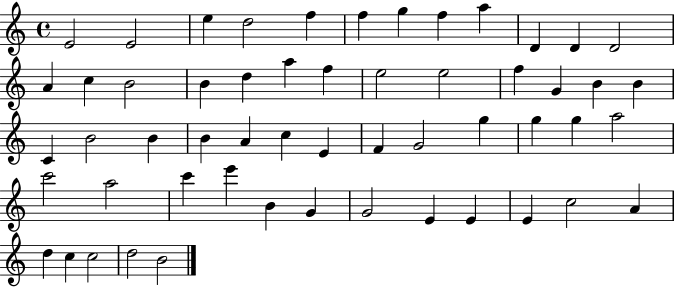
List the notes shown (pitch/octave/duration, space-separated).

E4/h E4/h E5/q D5/h F5/q F5/q G5/q F5/q A5/q D4/q D4/q D4/h A4/q C5/q B4/h B4/q D5/q A5/q F5/q E5/h E5/h F5/q G4/q B4/q B4/q C4/q B4/h B4/q B4/q A4/q C5/q E4/q F4/q G4/h G5/q G5/q G5/q A5/h C6/h A5/h C6/q E6/q B4/q G4/q G4/h E4/q E4/q E4/q C5/h A4/q D5/q C5/q C5/h D5/h B4/h